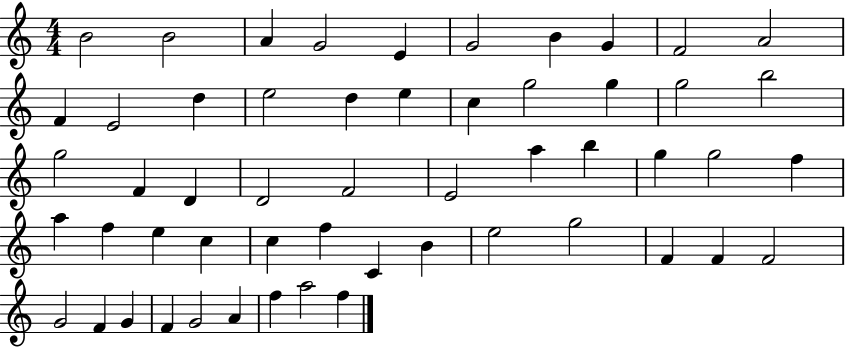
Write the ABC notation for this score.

X:1
T:
M:4/4
L:1/8
K:C
B4 B4 | A2 G4 E2 | G4 B2 G2 | F4 A4 |
F2 E4 d2 | e4 d2 e2 | c2 g4 g2 | g4 b4 |
g4 F2 D2 | D4 F4 | E4 a2 b2 | g2 g4 f2 |
a2 f2 e2 c2 | c2 f2 C2 B2 | e4 g4 | F2 F2 F4 |
G4 F2 G2 | F2 G4 A2 | f2 a4 f2 |]